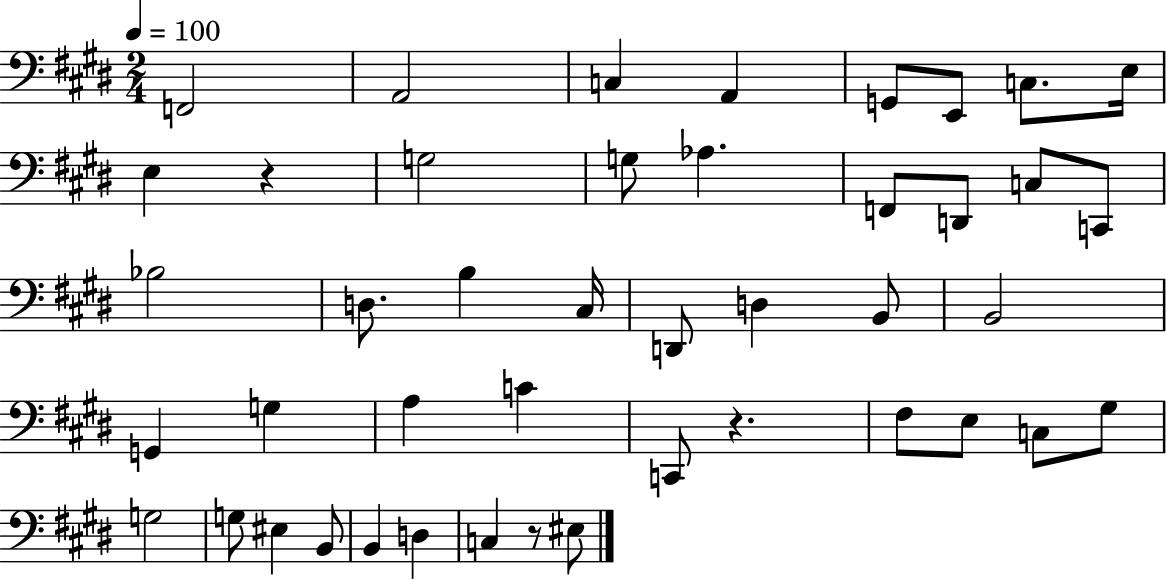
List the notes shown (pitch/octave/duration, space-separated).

F2/h A2/h C3/q A2/q G2/e E2/e C3/e. E3/s E3/q R/q G3/h G3/e Ab3/q. F2/e D2/e C3/e C2/e Bb3/h D3/e. B3/q C#3/s D2/e D3/q B2/e B2/h G2/q G3/q A3/q C4/q C2/e R/q. F#3/e E3/e C3/e G#3/e G3/h G3/e E#3/q B2/e B2/q D3/q C3/q R/e E#3/e